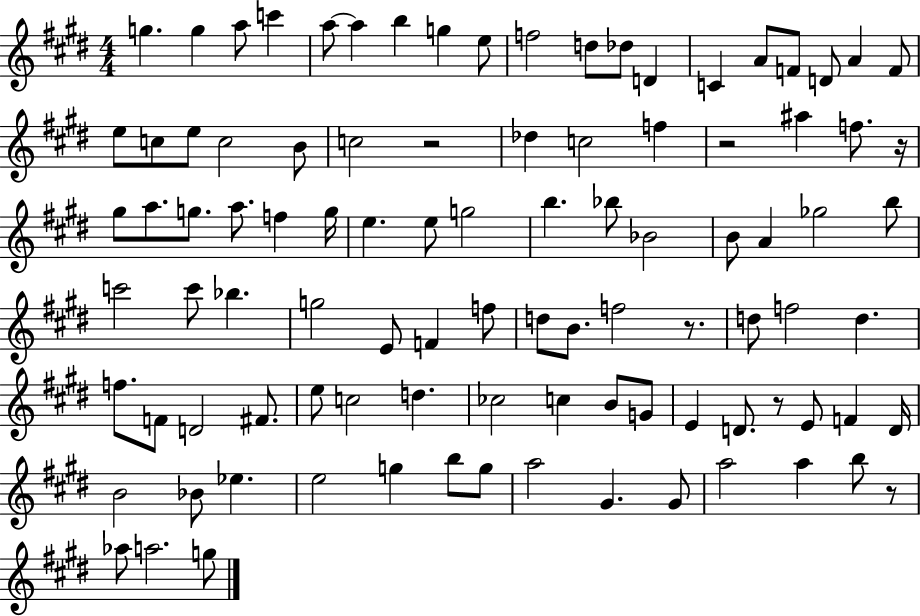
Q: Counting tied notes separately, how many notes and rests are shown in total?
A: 97